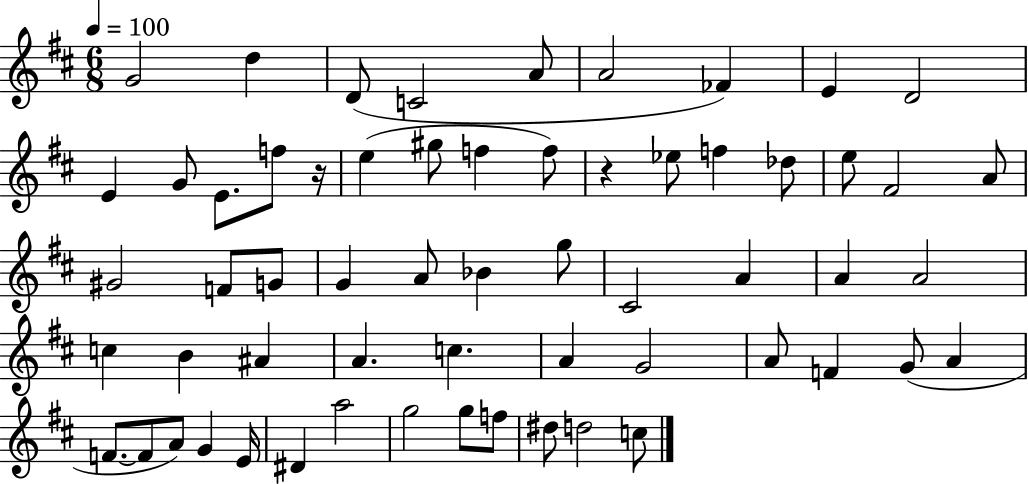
G4/h D5/q D4/e C4/h A4/e A4/h Fb4/q E4/q D4/h E4/q G4/e E4/e. F5/e R/s E5/q G#5/e F5/q F5/e R/q Eb5/e F5/q Db5/e E5/e F#4/h A4/e G#4/h F4/e G4/e G4/q A4/e Bb4/q G5/e C#4/h A4/q A4/q A4/h C5/q B4/q A#4/q A4/q. C5/q. A4/q G4/h A4/e F4/q G4/e A4/q F4/e. F4/e A4/e G4/q E4/s D#4/q A5/h G5/h G5/e F5/e D#5/e D5/h C5/e